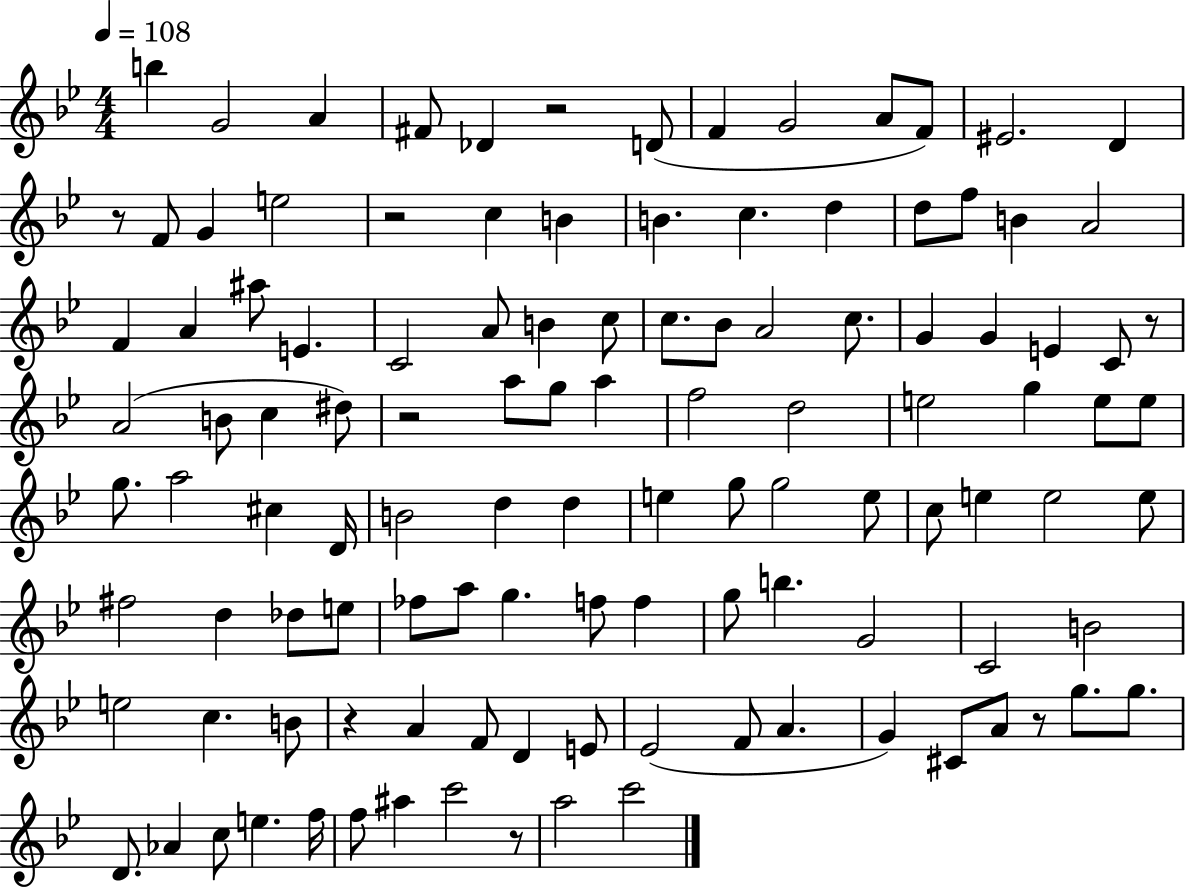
B5/q G4/h A4/q F#4/e Db4/q R/h D4/e F4/q G4/h A4/e F4/e E#4/h. D4/q R/e F4/e G4/q E5/h R/h C5/q B4/q B4/q. C5/q. D5/q D5/e F5/e B4/q A4/h F4/q A4/q A#5/e E4/q. C4/h A4/e B4/q C5/e C5/e. Bb4/e A4/h C5/e. G4/q G4/q E4/q C4/e R/e A4/h B4/e C5/q D#5/e R/h A5/e G5/e A5/q F5/h D5/h E5/h G5/q E5/e E5/e G5/e. A5/h C#5/q D4/s B4/h D5/q D5/q E5/q G5/e G5/h E5/e C5/e E5/q E5/h E5/e F#5/h D5/q Db5/e E5/e Fb5/e A5/e G5/q. F5/e F5/q G5/e B5/q. G4/h C4/h B4/h E5/h C5/q. B4/e R/q A4/q F4/e D4/q E4/e Eb4/h F4/e A4/q. G4/q C#4/e A4/e R/e G5/e. G5/e. D4/e. Ab4/q C5/e E5/q. F5/s F5/e A#5/q C6/h R/e A5/h C6/h